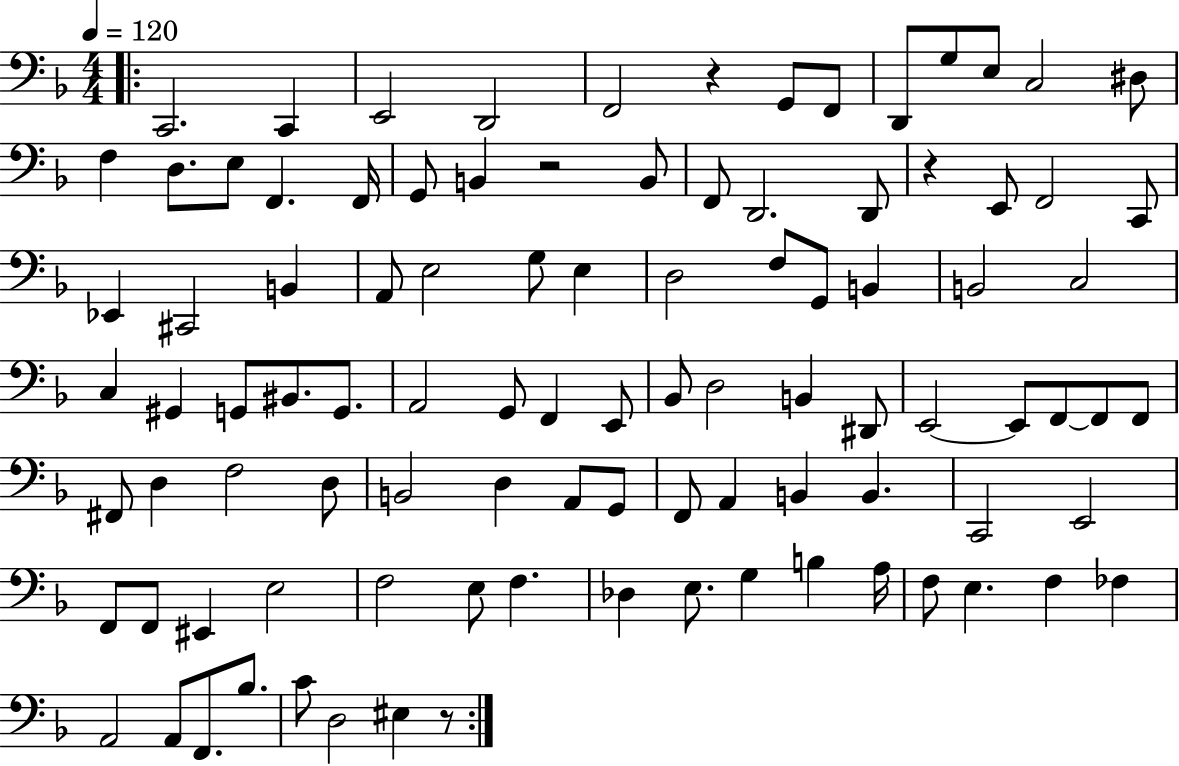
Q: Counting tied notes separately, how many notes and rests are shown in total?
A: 98